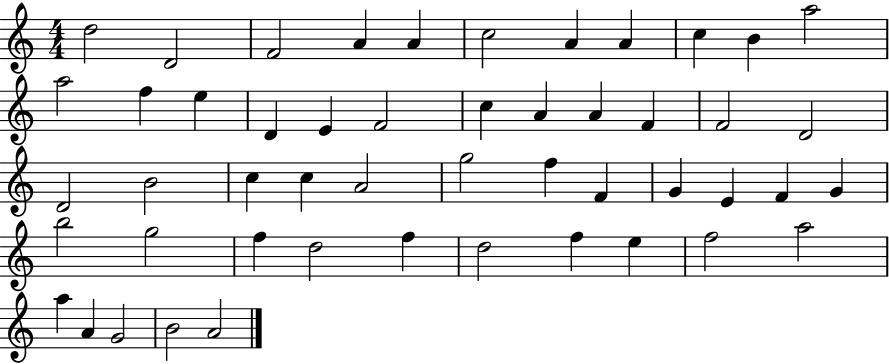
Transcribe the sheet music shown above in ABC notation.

X:1
T:
M:4/4
L:1/8
K:C
d4 D4 | F4 A2 A2 | c4 A2 A2 | c2 B2 a4 |
a4 f2 e2 | D2 E2 F4 | c2 A2 A2 F2 | F4 D4 |
D4 B4 | c2 c2 A4 | g4 f2 F2 | G2 E2 F2 G2 |
b4 g4 | f2 d4 f2 | d4 f2 e2 | f4 a4 |
a2 A2 G4 | B4 A4 |]